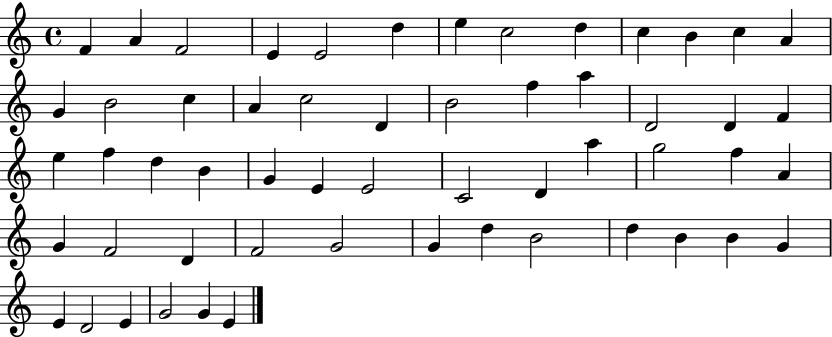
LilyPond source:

{
  \clef treble
  \time 4/4
  \defaultTimeSignature
  \key c \major
  f'4 a'4 f'2 | e'4 e'2 d''4 | e''4 c''2 d''4 | c''4 b'4 c''4 a'4 | \break g'4 b'2 c''4 | a'4 c''2 d'4 | b'2 f''4 a''4 | d'2 d'4 f'4 | \break e''4 f''4 d''4 b'4 | g'4 e'4 e'2 | c'2 d'4 a''4 | g''2 f''4 a'4 | \break g'4 f'2 d'4 | f'2 g'2 | g'4 d''4 b'2 | d''4 b'4 b'4 g'4 | \break e'4 d'2 e'4 | g'2 g'4 e'4 | \bar "|."
}